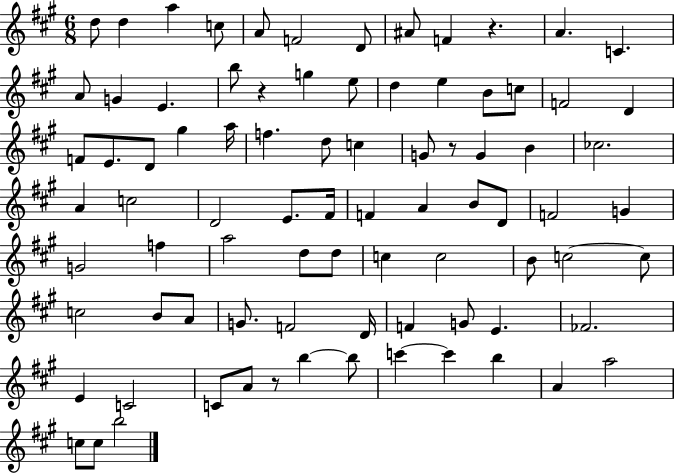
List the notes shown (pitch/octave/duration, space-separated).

D5/e D5/q A5/q C5/e A4/e F4/h D4/e A#4/e F4/q R/q. A4/q. C4/q. A4/e G4/q E4/q. B5/e R/q G5/q E5/e D5/q E5/q B4/e C5/e F4/h D4/q F4/e E4/e. D4/e G#5/q A5/s F5/q. D5/e C5/q G4/e R/e G4/q B4/q Cb5/h. A4/q C5/h D4/h E4/e. F#4/s F4/q A4/q B4/e D4/e F4/h G4/q G4/h F5/q A5/h D5/e D5/e C5/q C5/h B4/e C5/h C5/e C5/h B4/e A4/e G4/e. F4/h D4/s F4/q G4/e E4/q. Fb4/h. E4/q C4/h C4/e A4/e R/e B5/q B5/e C6/q C6/q B5/q A4/q A5/h C5/e C5/e B5/h